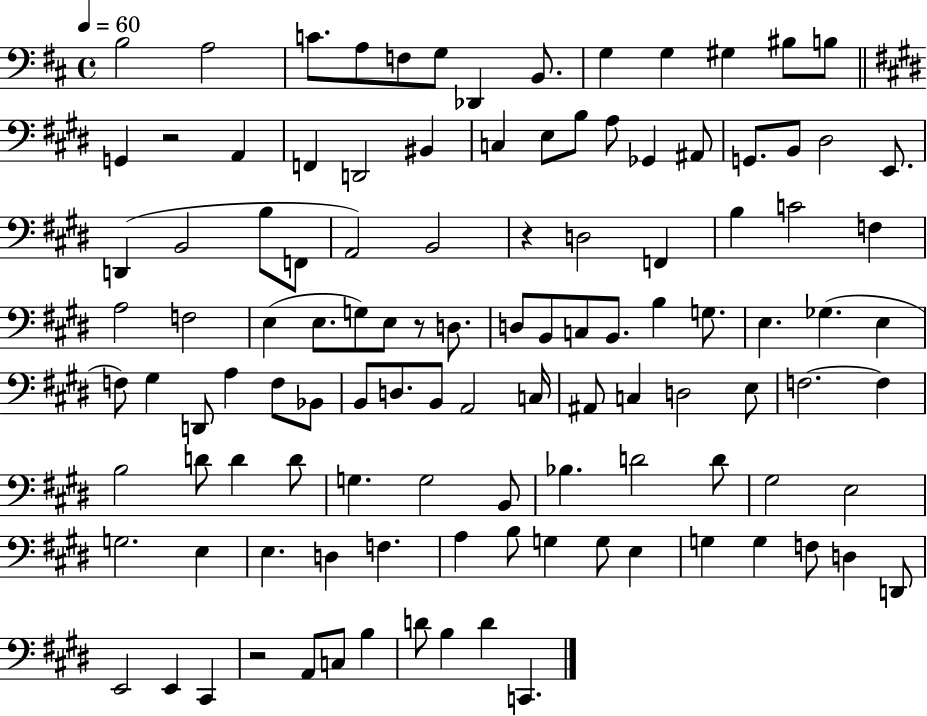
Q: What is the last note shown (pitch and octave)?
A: C2